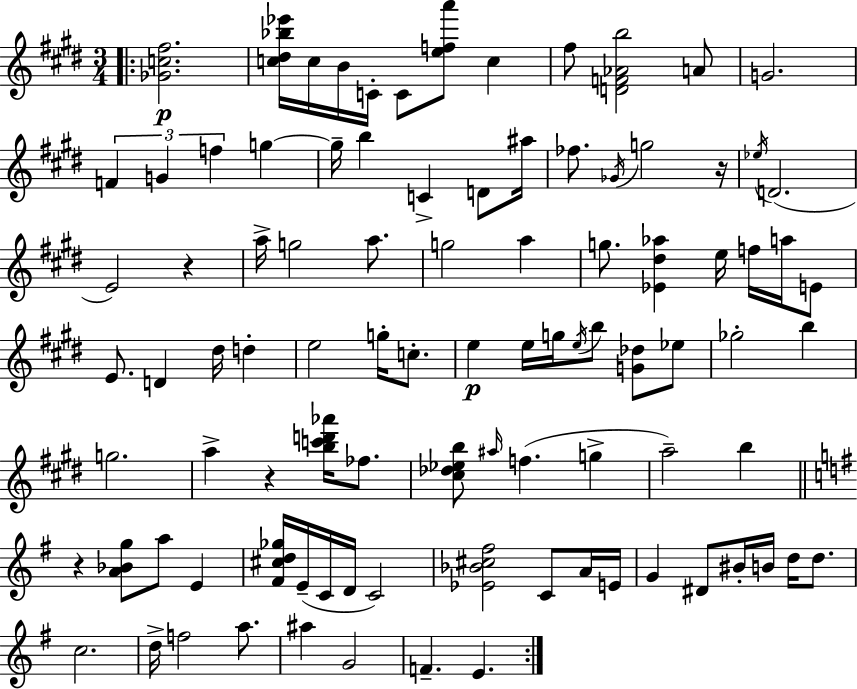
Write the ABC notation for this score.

X:1
T:
M:3/4
L:1/8
K:E
|: !p![_G=cf]6 | [=cd_b_e']/2 =c/2 =B/2 .=C/2 =C [=e=fa'] =c2 | f [=D=F_Ab]4 =A | =G6 |
(3=F2 =G2 =f2 =g2- | !tenuto!=g/2 b2 !accent!=C2 =D ^a/2 | _f3/2 {/_G/2} =g4 z/2 | {/_e/2} (=D6 |
E4) z2 | !accent!a/2 =g4 a3/2 | =g4 a2 | =g3/2 [_Ed_a]2 =e/2 =f/2 =a/2 =E |
E3/2 =D2 ^d/2 .=d2 | e4 .=g/2 .=c3/2 | !p!e2 e/2 =g/2 {/e/2} b [=G_d] _e | ._g4 b2 |
=g6 | !accent!a2 z2 [b=c'=d'_a']/2 _f3/2 | [c_d_eb] {^a/2} (=f3 !accent!=g2 | !tenuto!a4) b2 ||
K:G
z2 [A_Bg] a E2 | [F^cd_g]/2 (!tenuto!E/2 =C/2 D/2 =C4) | [_E_B^cf]4 =C A/2 =E/2 | G2 ^D .^B/2 =B/2 =d/2 =d3/2 |
c6 | !accent!d/2 =f4 a3/2 | ^a2 G4 | !tenuto!=F3 E3 :|